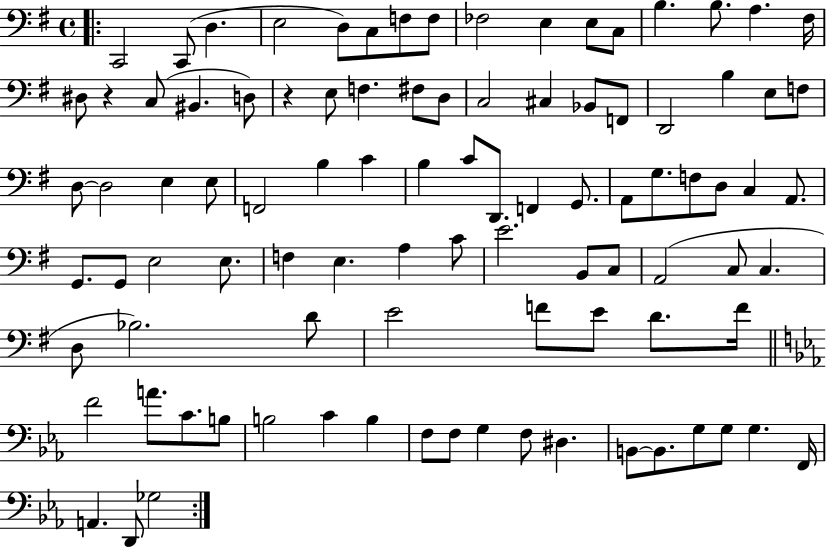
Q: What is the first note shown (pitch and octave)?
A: C2